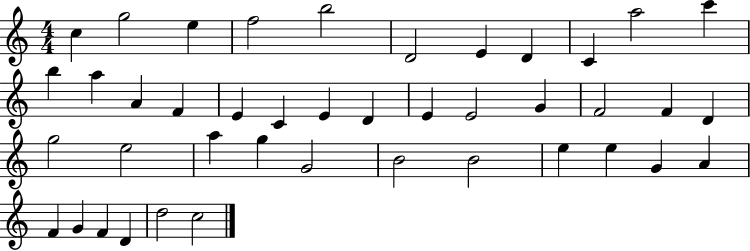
C5/q G5/h E5/q F5/h B5/h D4/h E4/q D4/q C4/q A5/h C6/q B5/q A5/q A4/q F4/q E4/q C4/q E4/q D4/q E4/q E4/h G4/q F4/h F4/q D4/q G5/h E5/h A5/q G5/q G4/h B4/h B4/h E5/q E5/q G4/q A4/q F4/q G4/q F4/q D4/q D5/h C5/h